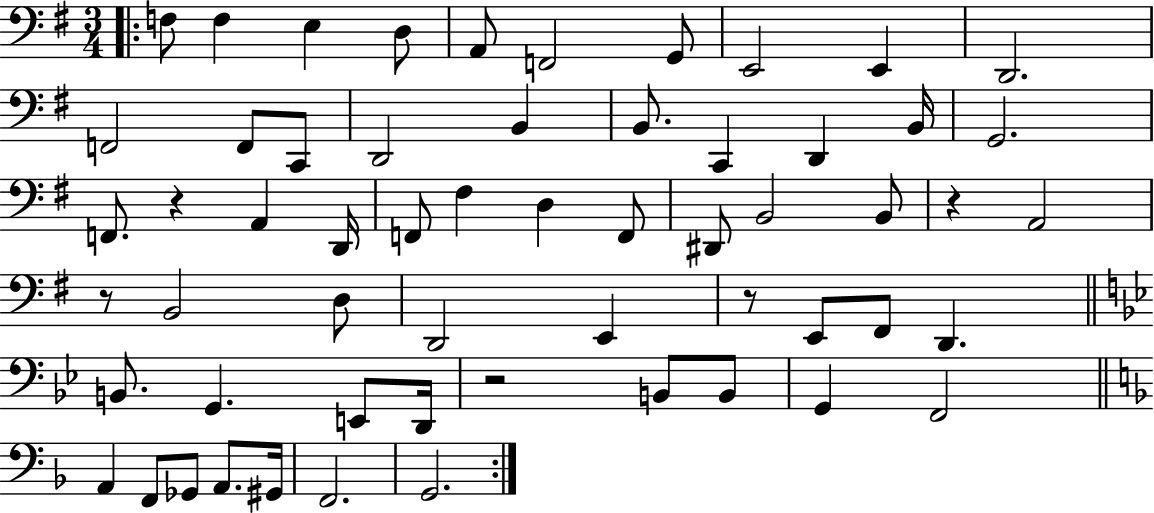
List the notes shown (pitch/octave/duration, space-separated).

F3/e F3/q E3/q D3/e A2/e F2/h G2/e E2/h E2/q D2/h. F2/h F2/e C2/e D2/h B2/q B2/e. C2/q D2/q B2/s G2/h. F2/e. R/q A2/q D2/s F2/e F#3/q D3/q F2/e D#2/e B2/h B2/e R/q A2/h R/e B2/h D3/e D2/h E2/q R/e E2/e F#2/e D2/q. B2/e. G2/q. E2/e D2/s R/h B2/e B2/e G2/q F2/h A2/q F2/e Gb2/e A2/e. G#2/s F2/h. G2/h.